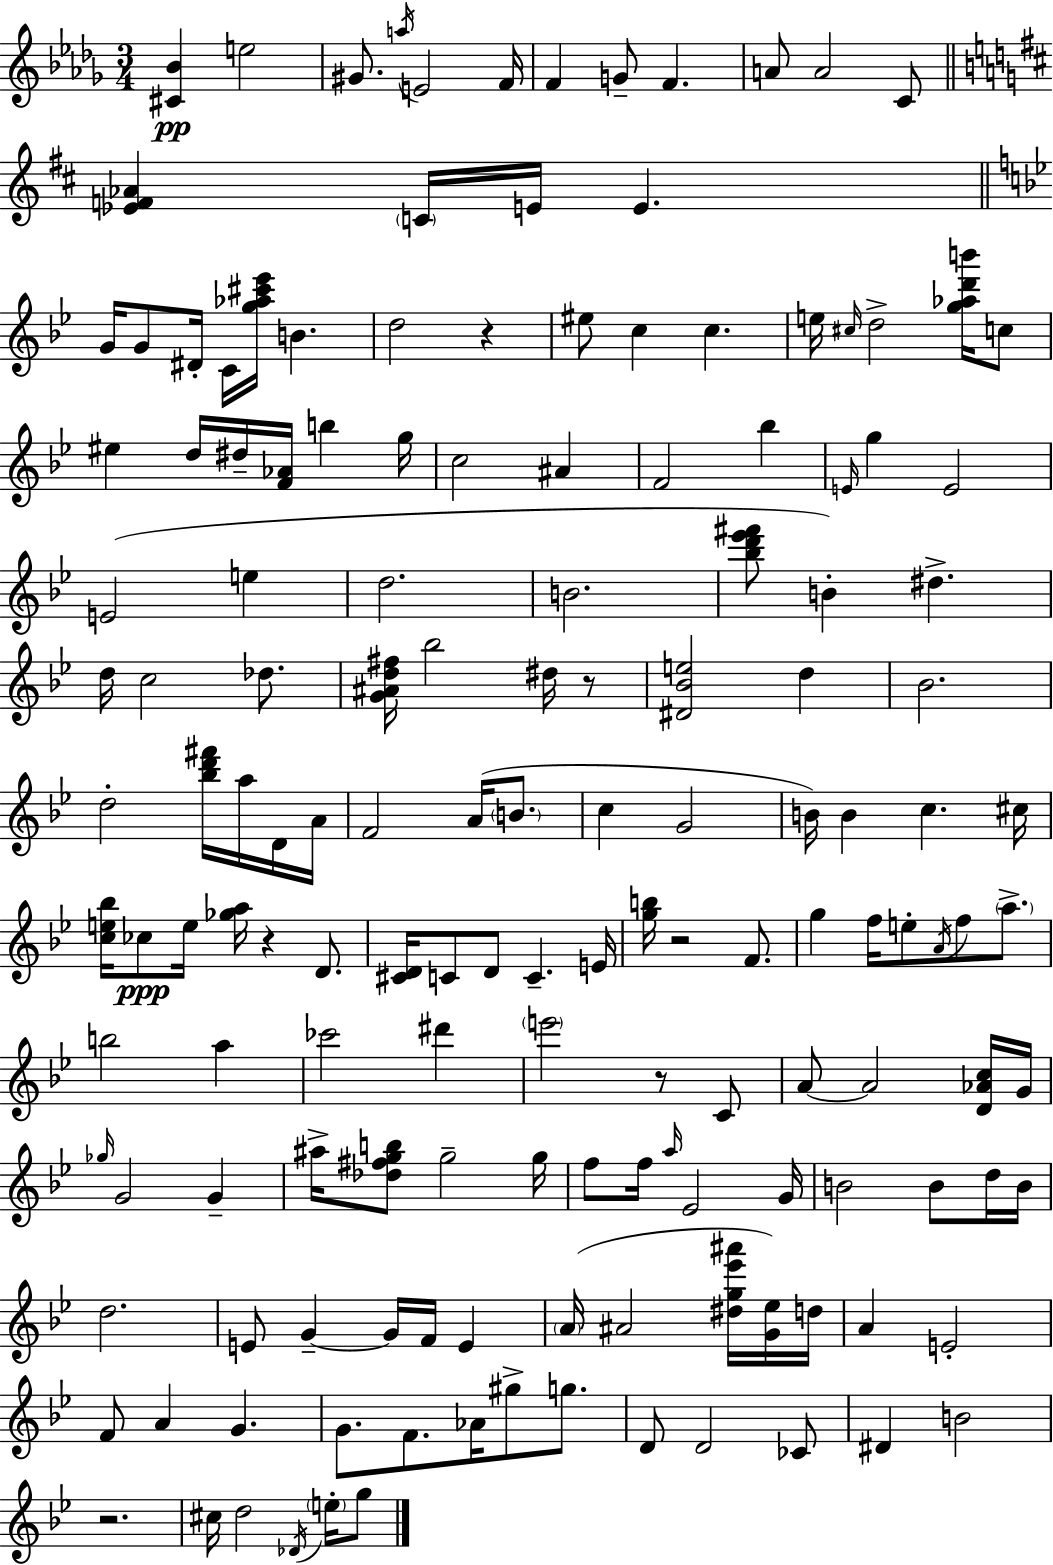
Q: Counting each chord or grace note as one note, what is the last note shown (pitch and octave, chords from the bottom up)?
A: G5